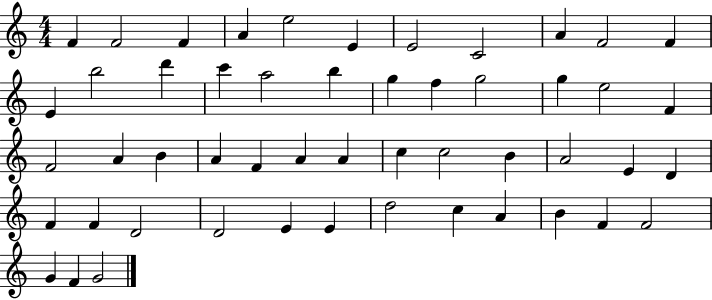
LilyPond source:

{
  \clef treble
  \numericTimeSignature
  \time 4/4
  \key c \major
  f'4 f'2 f'4 | a'4 e''2 e'4 | e'2 c'2 | a'4 f'2 f'4 | \break e'4 b''2 d'''4 | c'''4 a''2 b''4 | g''4 f''4 g''2 | g''4 e''2 f'4 | \break f'2 a'4 b'4 | a'4 f'4 a'4 a'4 | c''4 c''2 b'4 | a'2 e'4 d'4 | \break f'4 f'4 d'2 | d'2 e'4 e'4 | d''2 c''4 a'4 | b'4 f'4 f'2 | \break g'4 f'4 g'2 | \bar "|."
}